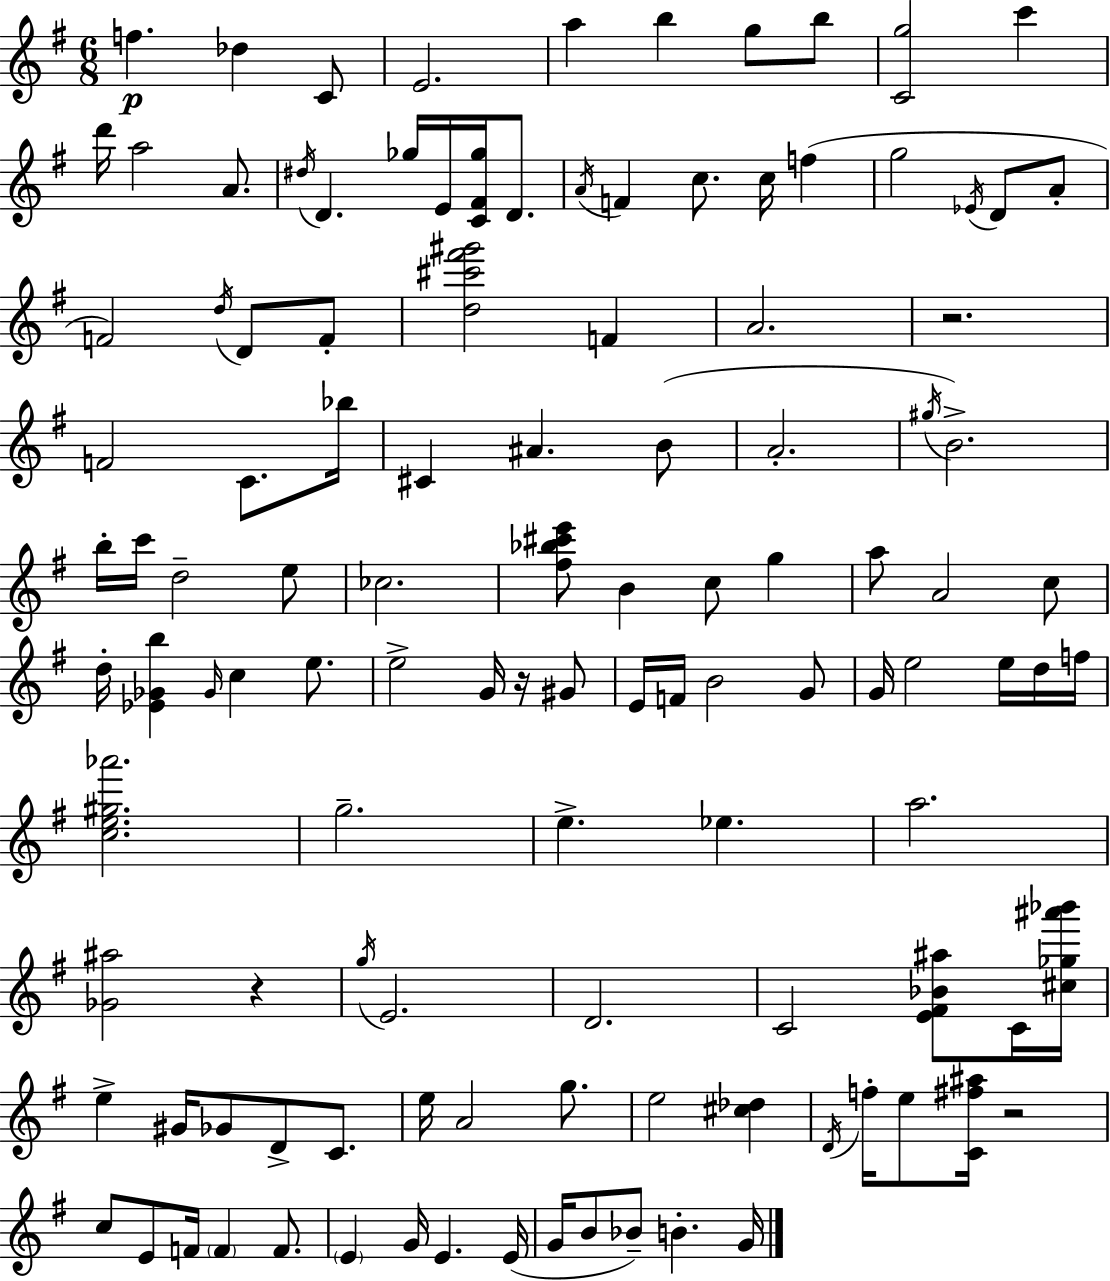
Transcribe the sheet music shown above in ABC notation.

X:1
T:
M:6/8
L:1/8
K:G
!p!=f3 _d2 C | E6 | a2 b2 g b | [Cg]4 c'2 |
d'/2 a4 A3/2 | {/^d/2} =D3 _g/2 E/2 [CF_g]/2 =D3/2 | {/A/2} =F2 c3/2 c/2 (=f2 | g4 {/_E/2} D .A |
=F4) {/d/2} D .=F | [d^c'f'^g']4 =F2 | A6 | z6 |
=F4 C3/2 _b/2 | ^C2 ^A3 (B | .A6 | {/^g/2} !accent!B6) |
.b/2 c'/2 !tenuto!d4 e | _c6 | [f_b^c'e'] =B2 =c g2 | a A4 c |
.d/2 [_E_Gb]2 {_G/2} c2 =e3/2 | !accent!e4 G/2 z/2 ^G | E/2 =F/2 B4 G | G/2 e4 e/2 d/2 =f/2 |
[ce^g_a']6 | !tenuto!g6 | !accent!e3 _e3 | a6 |
[_G^a]4 z2 | {/g/2} E6 | D6 | C4 [EF_B^a] C/2 [^c_g^a'_b']/2 |
!accent!e2 ^G/2 _G !accent!D C3/2 | e/2 A4 g3/2 | e4 [^c_d]2 | {/D/2} .=f/2 e [C^f^a]/2 z4 |
c E =F/2 =F2 =F3/2 | E2 G/2 E3 (E/2 | G/2 B !tenuto!_B) .=B3 G/2 |]